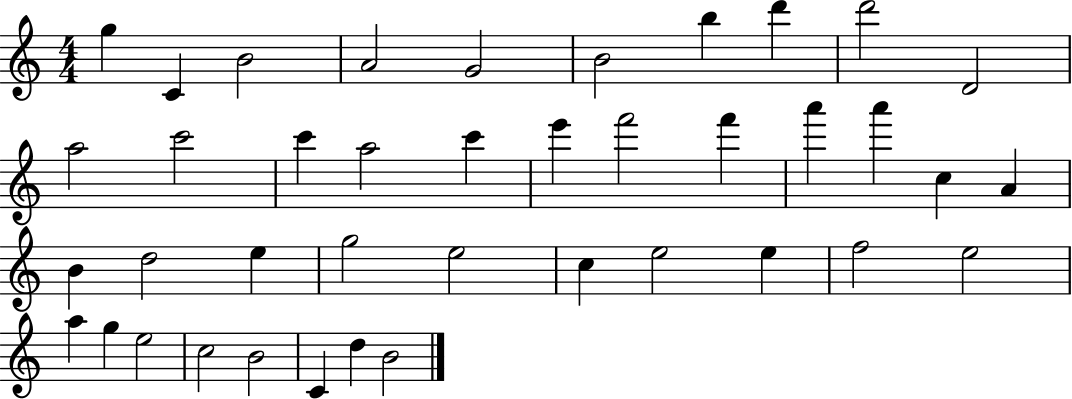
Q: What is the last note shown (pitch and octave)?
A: B4